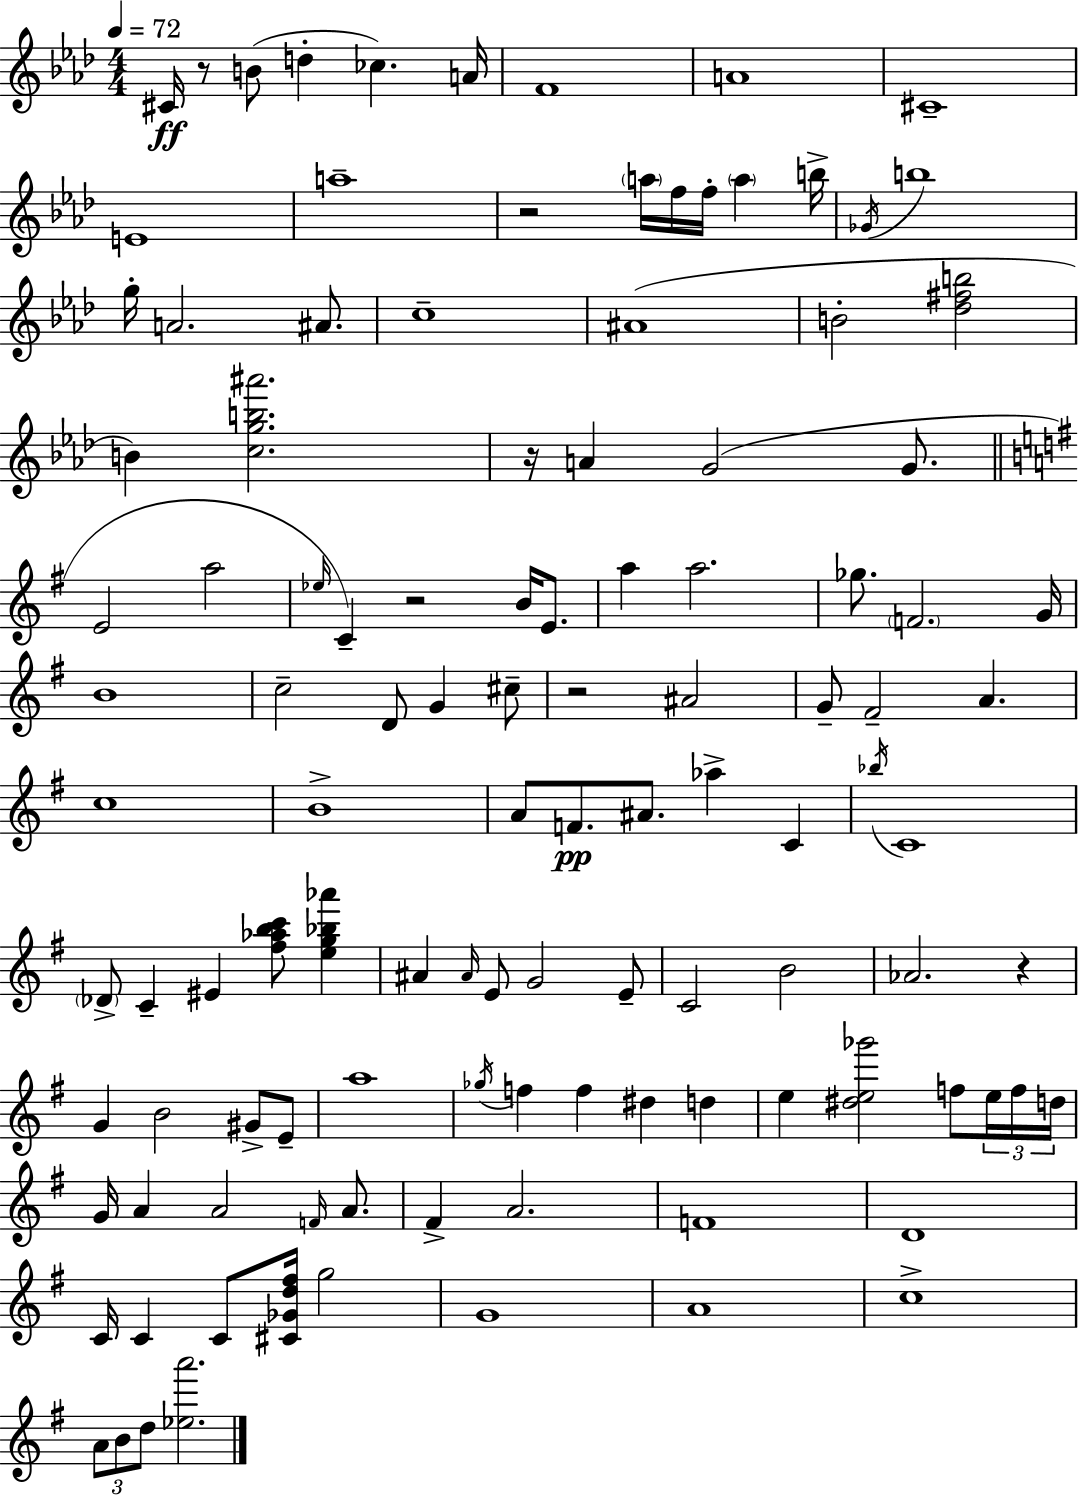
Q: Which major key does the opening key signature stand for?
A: Ab major